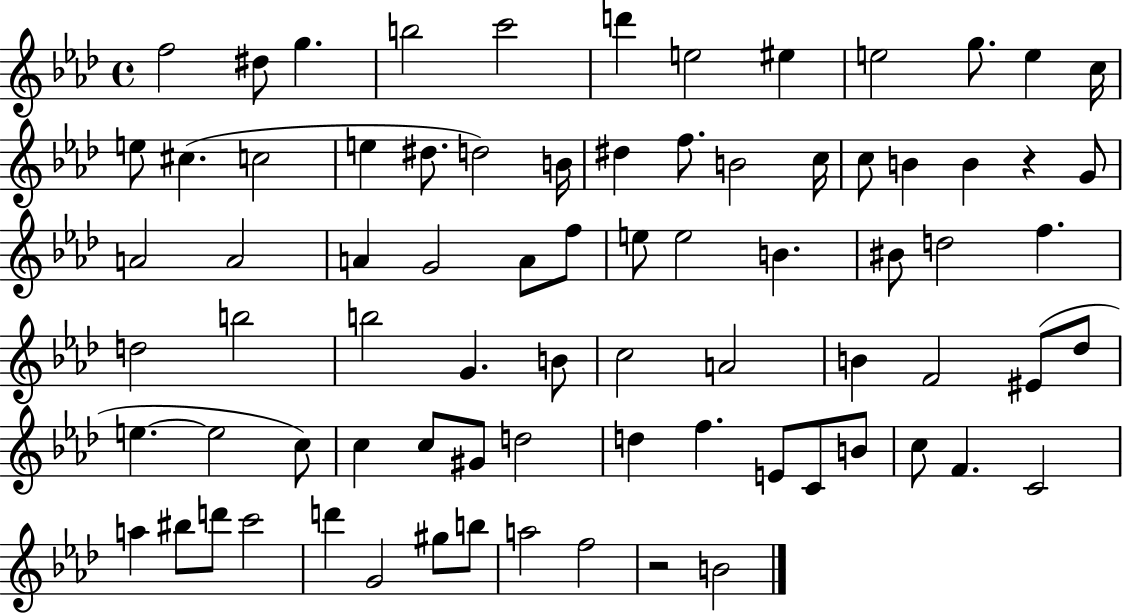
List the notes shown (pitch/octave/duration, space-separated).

F5/h D#5/e G5/q. B5/h C6/h D6/q E5/h E#5/q E5/h G5/e. E5/q C5/s E5/e C#5/q. C5/h E5/q D#5/e. D5/h B4/s D#5/q F5/e. B4/h C5/s C5/e B4/q B4/q R/q G4/e A4/h A4/h A4/q G4/h A4/e F5/e E5/e E5/h B4/q. B#4/e D5/h F5/q. D5/h B5/h B5/h G4/q. B4/e C5/h A4/h B4/q F4/h E#4/e Db5/e E5/q. E5/h C5/e C5/q C5/e G#4/e D5/h D5/q F5/q. E4/e C4/e B4/e C5/e F4/q. C4/h A5/q B#5/e D6/e C6/h D6/q G4/h G#5/e B5/e A5/h F5/h R/h B4/h